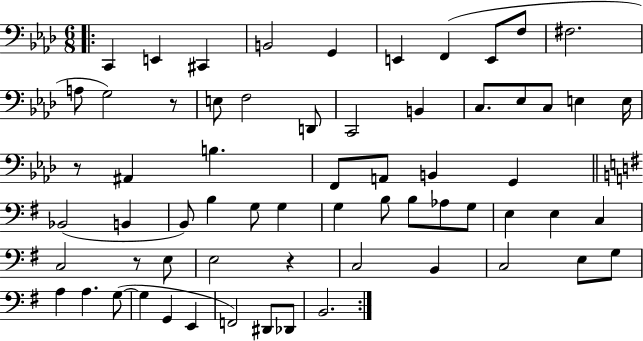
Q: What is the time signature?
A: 6/8